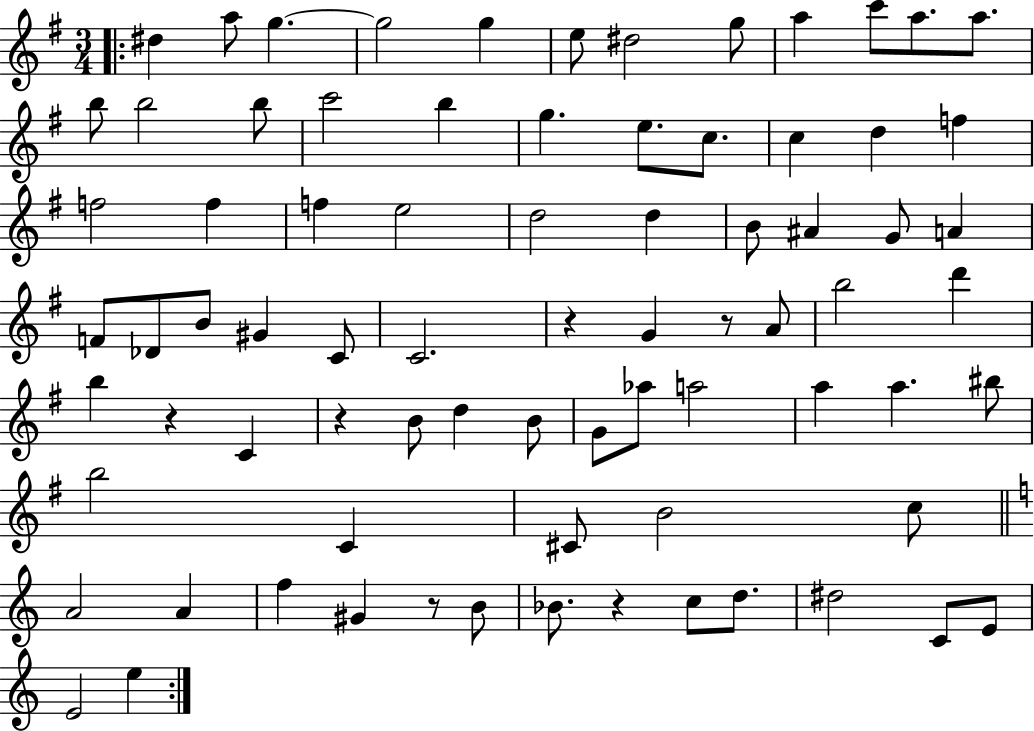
{
  \clef treble
  \numericTimeSignature
  \time 3/4
  \key g \major
  \repeat volta 2 { \bar ".|:" dis''4 a''8 g''4.~ | g''2 g''4 | e''8 dis''2 g''8 | a''4 c'''8 a''8. a''8. | \break b''8 b''2 b''8 | c'''2 b''4 | g''4. e''8. c''8. | c''4 d''4 f''4 | \break f''2 f''4 | f''4 e''2 | d''2 d''4 | b'8 ais'4 g'8 a'4 | \break f'8 des'8 b'8 gis'4 c'8 | c'2. | r4 g'4 r8 a'8 | b''2 d'''4 | \break b''4 r4 c'4 | r4 b'8 d''4 b'8 | g'8 aes''8 a''2 | a''4 a''4. bis''8 | \break b''2 c'4 | cis'8 b'2 c''8 | \bar "||" \break \key c \major a'2 a'4 | f''4 gis'4 r8 b'8 | bes'8. r4 c''8 d''8. | dis''2 c'8 e'8 | \break e'2 e''4 | }
}